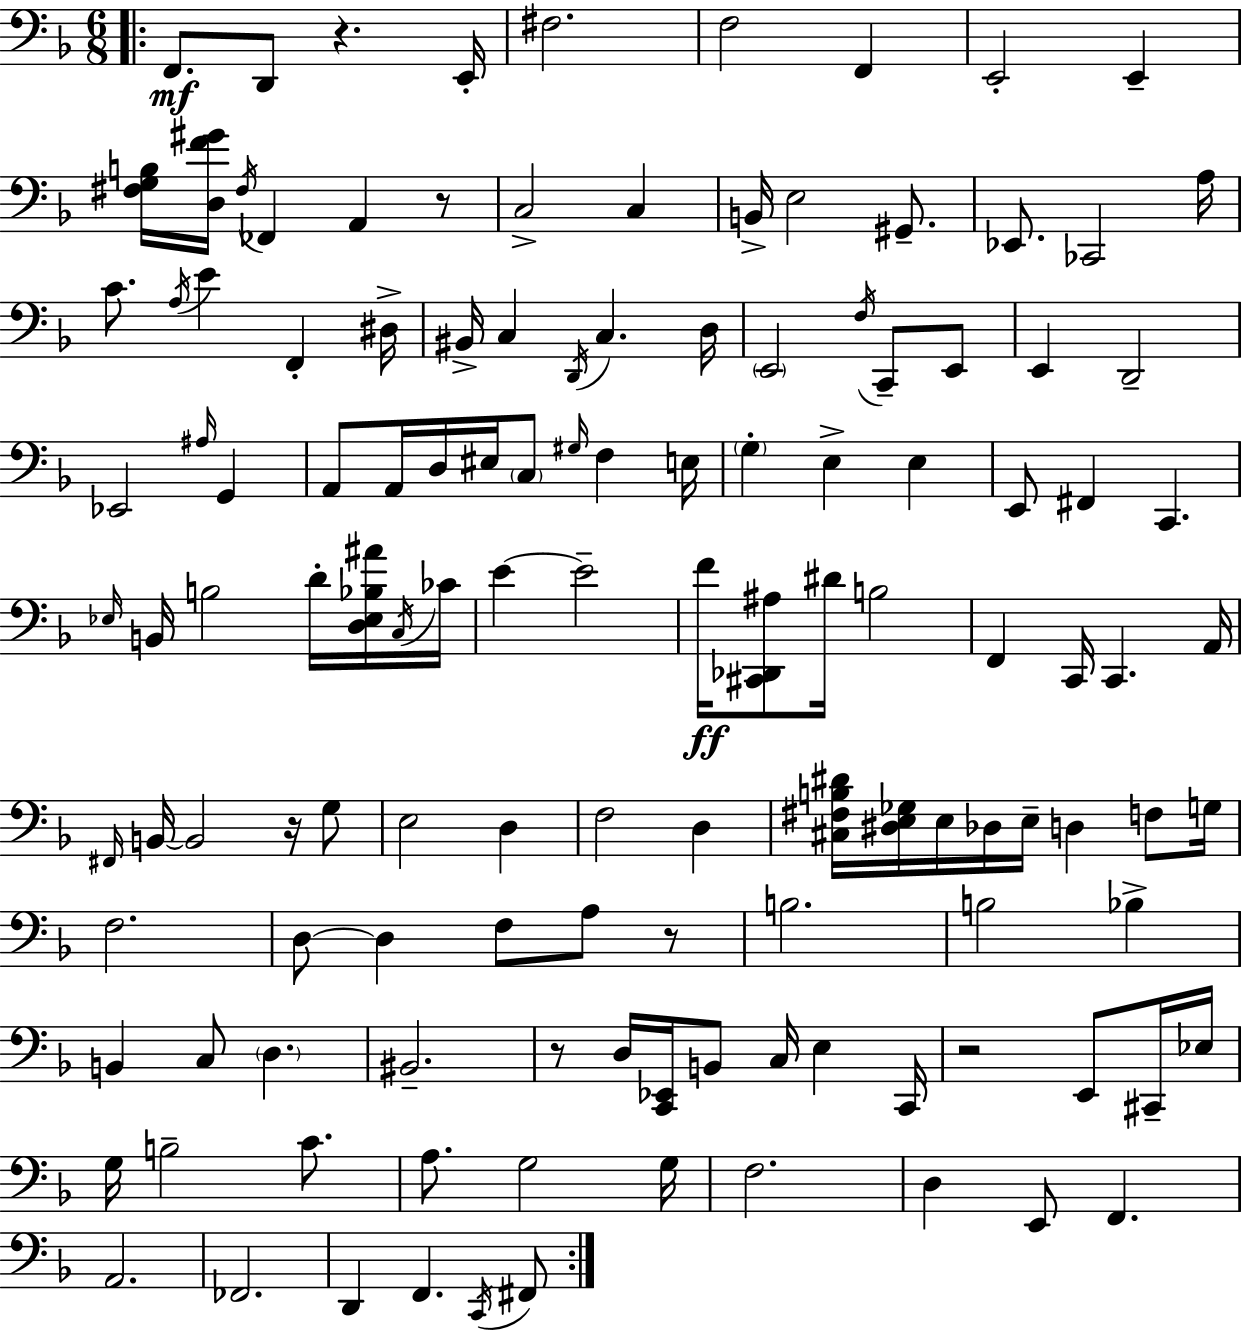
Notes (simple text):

F2/e. D2/e R/q. E2/s F#3/h. F3/h F2/q E2/h E2/q [F#3,G3,B3]/s [D3,F4,G#4]/s {F#3/s} Fb2/q A2/q R/e C3/h C3/q B2/s E3/h G#2/e. Eb2/e. Cb2/h A3/s C4/e. {A3/s} E4/q F2/q D#3/s B#2/s C3/q {D2/s} C3/q. D3/s E2/h {F3/s} C2/e E2/e E2/q D2/h Eb2/h {A#3/s} G2/q A2/e A2/s D3/s E#3/s C3/e {G#3/s} F3/q E3/s G3/q E3/q E3/q E2/e F#2/q C2/q. {Eb3/s} B2/s B3/h D4/s [D3,Eb3,Bb3,A#4]/s {C3/s} Cb4/s E4/q E4/h F4/s [C#2,Db2,A#3]/e D#4/s B3/h F2/q C2/s C2/q. A2/s {F#2/s} B2/s B2/h R/s G3/e E3/h D3/q F3/h D3/q [C#3,F#3,B3,D#4]/s [D#3,E3,Gb3]/s E3/s Db3/s E3/s D3/q F3/e G3/s F3/h. D3/e D3/q F3/e A3/e R/e B3/h. B3/h Bb3/q B2/q C3/e D3/q. B#2/h. R/e D3/s [C2,Eb2]/s B2/e C3/s E3/q C2/s R/h E2/e C#2/s Eb3/s G3/s B3/h C4/e. A3/e. G3/h G3/s F3/h. D3/q E2/e F2/q. A2/h. Fb2/h. D2/q F2/q. {C2/s} F#2/e